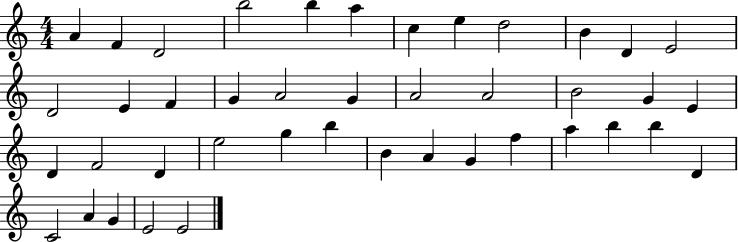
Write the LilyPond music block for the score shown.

{
  \clef treble
  \numericTimeSignature
  \time 4/4
  \key c \major
  a'4 f'4 d'2 | b''2 b''4 a''4 | c''4 e''4 d''2 | b'4 d'4 e'2 | \break d'2 e'4 f'4 | g'4 a'2 g'4 | a'2 a'2 | b'2 g'4 e'4 | \break d'4 f'2 d'4 | e''2 g''4 b''4 | b'4 a'4 g'4 f''4 | a''4 b''4 b''4 d'4 | \break c'2 a'4 g'4 | e'2 e'2 | \bar "|."
}